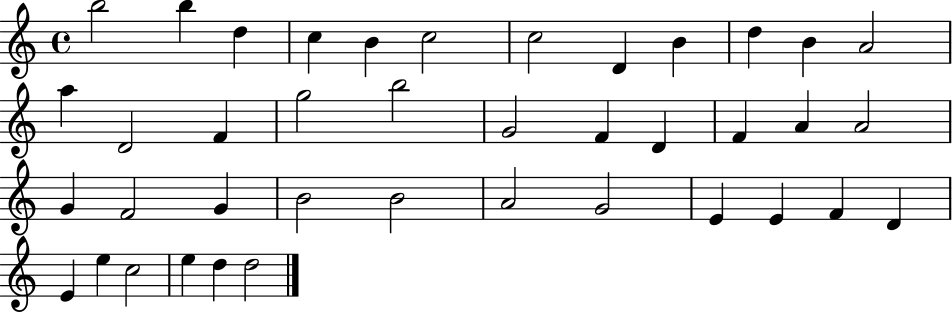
B5/h B5/q D5/q C5/q B4/q C5/h C5/h D4/q B4/q D5/q B4/q A4/h A5/q D4/h F4/q G5/h B5/h G4/h F4/q D4/q F4/q A4/q A4/h G4/q F4/h G4/q B4/h B4/h A4/h G4/h E4/q E4/q F4/q D4/q E4/q E5/q C5/h E5/q D5/q D5/h